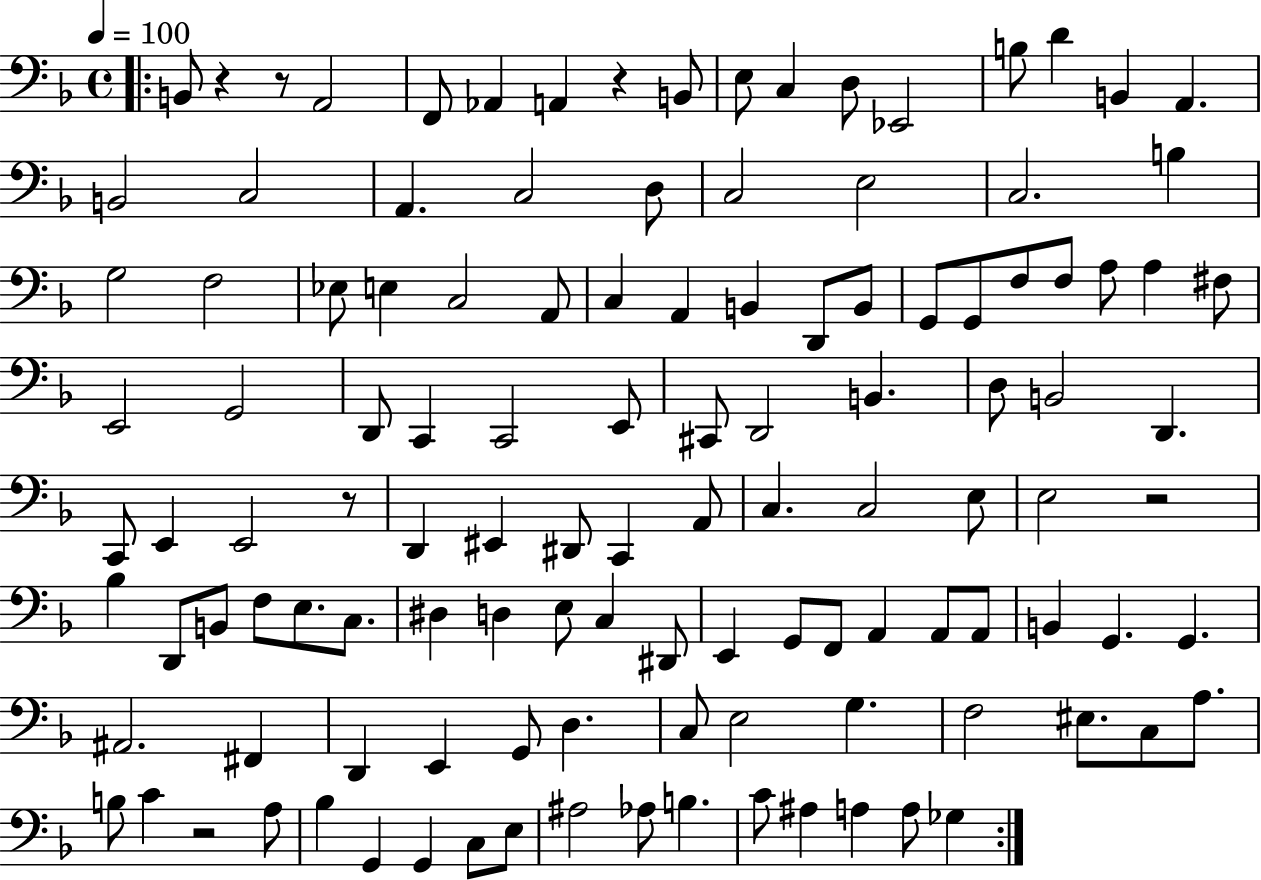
{
  \clef bass
  \time 4/4
  \defaultTimeSignature
  \key f \major
  \tempo 4 = 100
  \repeat volta 2 { \bar ".|:" b,8 r4 r8 a,2 | f,8 aes,4 a,4 r4 b,8 | e8 c4 d8 ees,2 | b8 d'4 b,4 a,4. | \break b,2 c2 | a,4. c2 d8 | c2 e2 | c2. b4 | \break g2 f2 | ees8 e4 c2 a,8 | c4 a,4 b,4 d,8 b,8 | g,8 g,8 f8 f8 a8 a4 fis8 | \break e,2 g,2 | d,8 c,4 c,2 e,8 | cis,8 d,2 b,4. | d8 b,2 d,4. | \break c,8 e,4 e,2 r8 | d,4 eis,4 dis,8 c,4 a,8 | c4. c2 e8 | e2 r2 | \break bes4 d,8 b,8 f8 e8. c8. | dis4 d4 e8 c4 dis,8 | e,4 g,8 f,8 a,4 a,8 a,8 | b,4 g,4. g,4. | \break ais,2. fis,4 | d,4 e,4 g,8 d4. | c8 e2 g4. | f2 eis8. c8 a8. | \break b8 c'4 r2 a8 | bes4 g,4 g,4 c8 e8 | ais2 aes8 b4. | c'8 ais4 a4 a8 ges4 | \break }
}